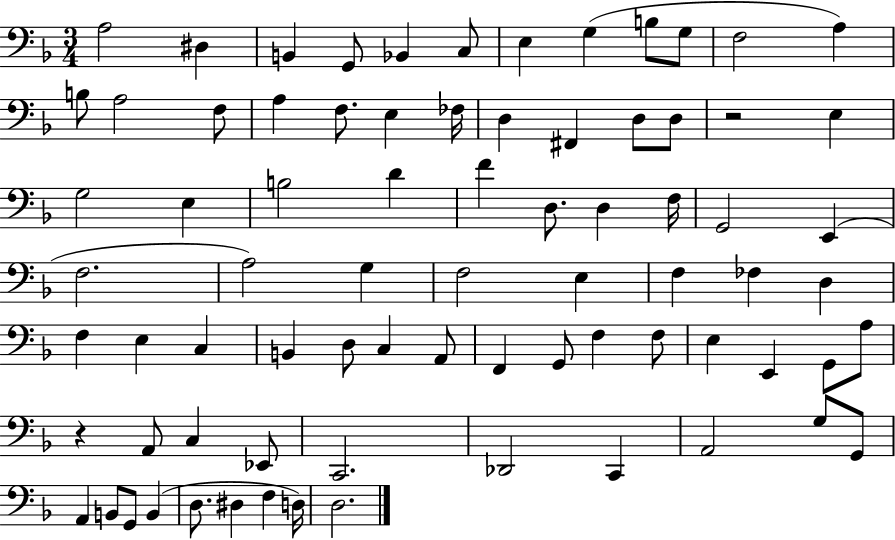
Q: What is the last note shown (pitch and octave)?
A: D3